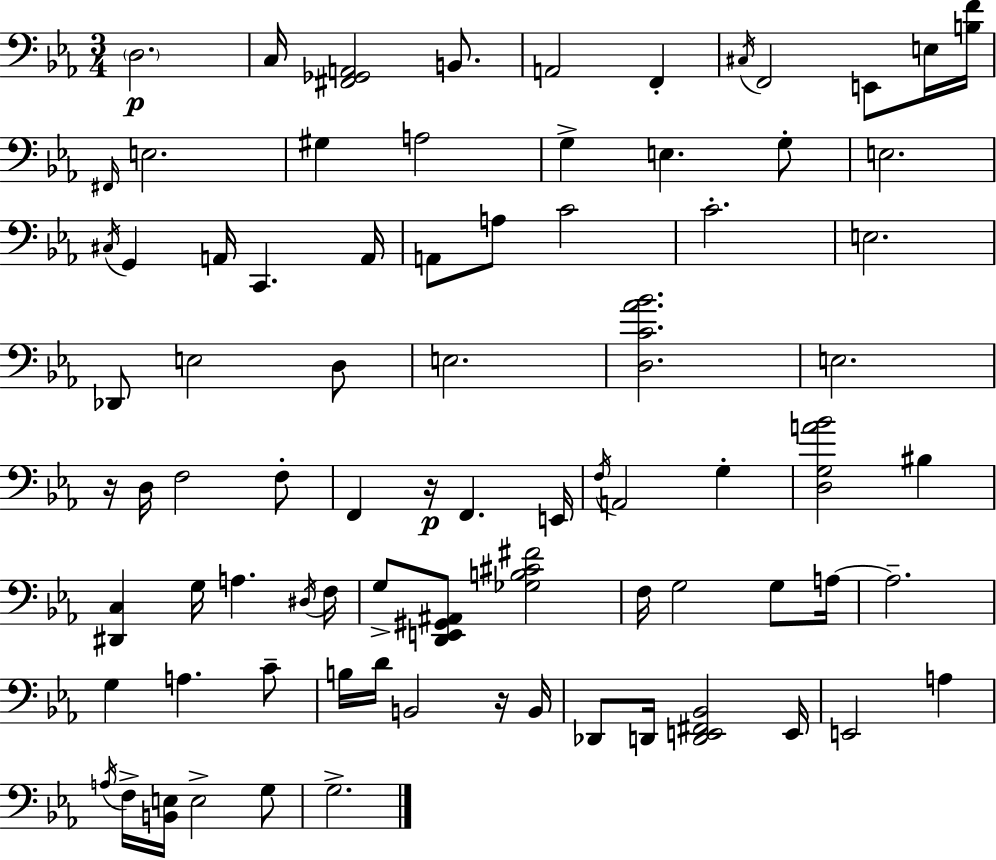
{
  \clef bass
  \numericTimeSignature
  \time 3/4
  \key ees \major
  \parenthesize d2.\p | c16 <fis, ges, a,>2 b,8. | a,2 f,4-. | \acciaccatura { cis16 } f,2 e,8 e16 <b f'>16 | \break \grace { fis,16 } e2. | gis4 a2 | g4-> e4. g8-. | e2. | \break \acciaccatura { cis16 } g,4 a,16 c,4. a,16 | a,8 a8 c'2 | c'2.-. | e2. | \break des,8 e2 d8 | e2. | <d c' aes' bes'>2. | e2. | \break r16 d16 f2 f8-. | f,4 r16\p f,4. e,16 | \acciaccatura { f16 } a,2 g4-. | <d g a' bes'>2 bis4 | \break <dis, c>4 g16 a4. \acciaccatura { dis16 } f16 | g8-> <d, e, gis, ais,>8 <ges b cis' fis'>2 | f16 g2 g8 a16~ | a2.-- | \break g4 a4. c'8-- | b16 d'16 b,2 r16 b,16 | des,8 d,16 <d, e, fis, bes,>2 e,16 | e,2 a4 | \break \acciaccatura { a16 } f16-> <b, e>16 e2-> g8 | g2.-> | \bar "|."
}